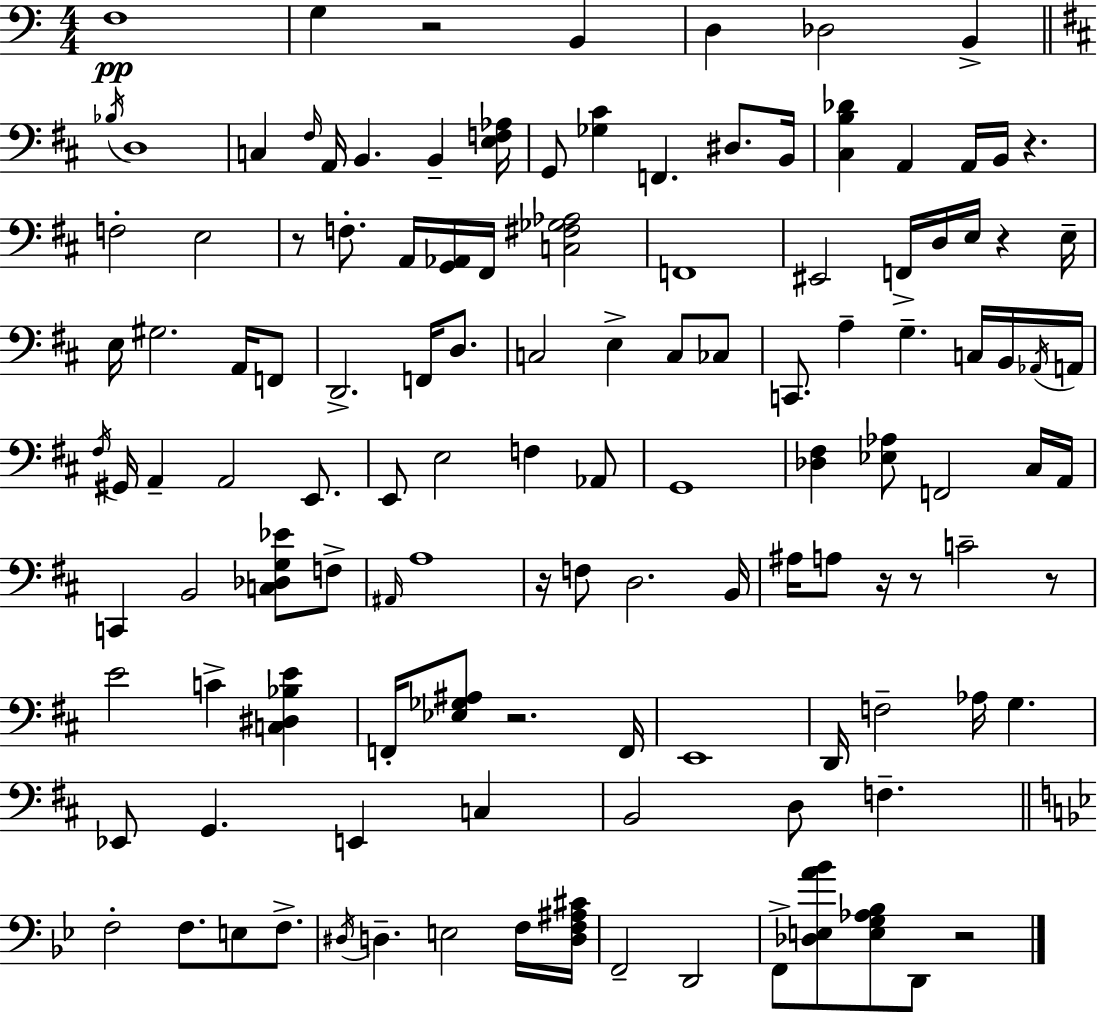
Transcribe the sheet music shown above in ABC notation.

X:1
T:
M:4/4
L:1/8
K:Am clef=bass
!pp!F,8 | G,2 z4 B,,2 | D,2 _D,4 !accent!B,,2 ||
K:D clef=bass
{/_B,/2} D,8 | =C,2 {F,/2} A,,/2 B,,3 !tenuto!B,,2 [E,=F,_A,]/2 | G,, [_G,C]2 =F,,3 ^D,3/2 B,,/2 | [C,B,_D]2 A,,2 A,,/2 B,,/2 z3 |
.=F,4 E,4 | z .=F,3/2 A,,/2 [G,,_A,,]/2 ^F,,/2 [=C,^F,_G,_A,]4 | =F,,8 | ^E,,4 !accent!=F,,/2 D,/2 =E,/2 z2 !tenuto!=E,/2 |
E,/2 ^G,6 A,,/2 =F,, | !accent!D,,6 =F,,/2 D,3/2 | =C,4 !accent!E,2 =C, _C, | =C,,3/2 !tenuto!A,2 !tenuto!G,3 =C,/2 B,,/2 {/_A,,/2} =A,,/2 |
{/F,/2} ^G,,/2 !tenuto!A,,2 A,,4 E,,3/2 | E,, E,4 =F,2 _A,, | G,,8 | [_D,F,]2 [_E,_A,] =F,,4 C,/2 =A,,/2 |
=C,,2 B,,4 [=C,_D,G,_E] !accent!=F, | {^A,,/2} =A,8 | z/2 =F, D,6 B,,/2 | ^A,/2 =A, z/2 z !tenuto!=C4 z |
E4 !accent!=C2 [=C,^D,_B,E]2 | .=F,,/2 [_E,_G,^A,] z6 =F,,/2 | E,,8 | D,,/2 !tenuto!=F,4 _A,/2 G,3 |
_E,, G,,3 =E,,2 =C,2 | B,,4 D, !tenuto!=F,3 ||
K:Bb clef=bass
.F,4 F,3/2 =E, !accent!F,3/2 | {/^D,/2} !tenuto!=D,3 =E,4 F,/2 [=D,F,^A,^C]/2 | !tenuto!F,,4 D,,4 | !accent!F,, [_D,=E,AB] [=E,G,_A,B,] =D,, z4 |]